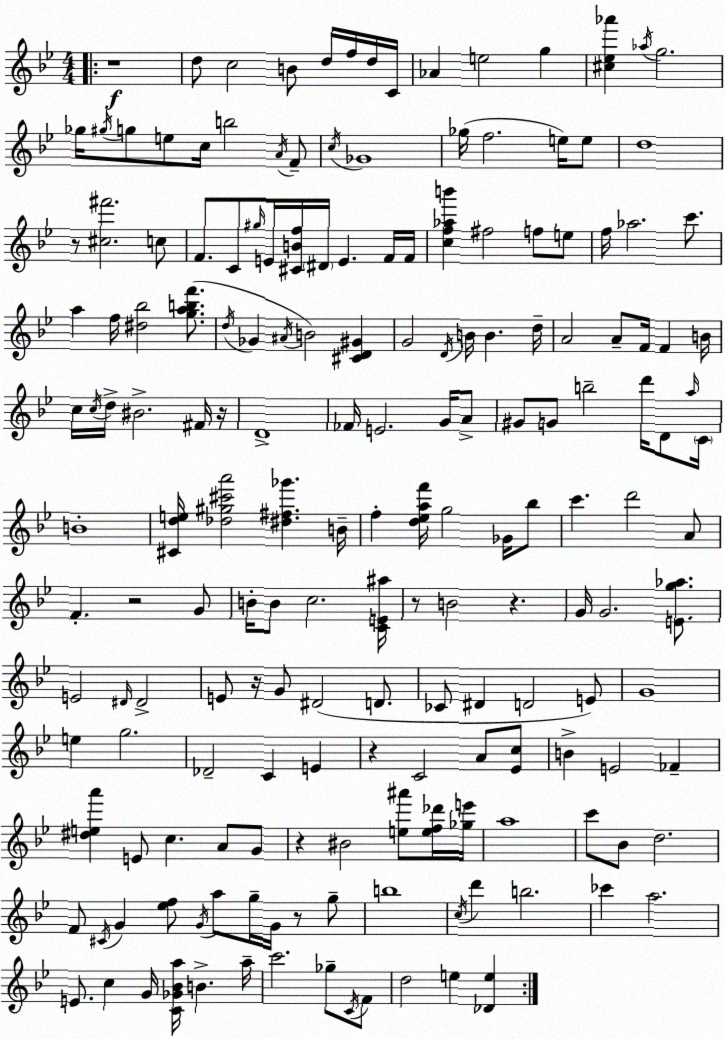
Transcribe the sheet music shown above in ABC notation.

X:1
T:
M:4/4
L:1/8
K:Gm
|: !f!z8 | d c4 =B d/2 f/2 d/2 C/2 | _A2 =e4 g2 | [^ce_a']2 {/_a/2} g6 |
_g/2 {/^g/2} =g =e c/2 =b4 {/A/2} !tenuto!F | {/c/2} _G8 | (_g/2 f6 =e/2) =e | d8 |
z [^c^f']6 =c | F3/2 C {^g/2} =E/2 [^C=Bf]/2 ^D/2 =E3 F/2 F/2 | [cf_a=b']2 ^f4 =f =e | f/2 _a6 c'3/2 |
a2 f/2 [^db]4 ([ga=bf']3/2 | {/d/2} _G2 {/^A/2} =B4) [^CD^G]2 | G4 {/D/2} =B/2 =B3 !tenuto!d/2 | A4 !tenuto!A F/2 F2 =B/2 |
c/2 {/c/2} !accent!d/2 !accent!^B6 ^F/2 z/2 | !accent!D8 | _F/2 =E6 G/2 !accent!A | ^G =G !tenuto!=b4 d'/2 D {a/2} C/2 |
.=B8 | [^Cd=e]/2 [_d^g^c'a']4 [^d^f_g']3 !tenuto!=B/2 | .f2 [deaf']/2 g4 _G/2 b | c'3 d'4 A |
.F3 z4 G | .=B/2 =B c6 [C=E^a]/2 | z =B4 z3 | G/2 G6 [=Eg_a]3/2 |
=E4 {^D/2} !accent!^D4 | =E z/2 G (^D4 =D3/2 | _C ^D2 =D4 =E) | G8 |
=e2 g6 | !tenuto!_D4 C2 =E2 | z2 C4 A [Ec] | !accent!=B2 =E4 !tenuto!_F2 |
[^d=ea']2 =E c3 A G | z2 ^B4 [=e^a'] [=ef_d']/2 [_g=e']/2 | a8 | c' B d6 |
F {/^C/2} G2 [ef] {/G/2} a !tenuto!g/2 G/2 z !tenuto!g | =b8 | {/c/2} d'2 =b6 | _c'2 a6 |
=E3/2 c2 G/2 [C_GBa]/2 !accent!=B3 !tenuto!a/2 | c'6 !tenuto!_g {/C/2} F | d4 =e2 [_D=e]2 :|